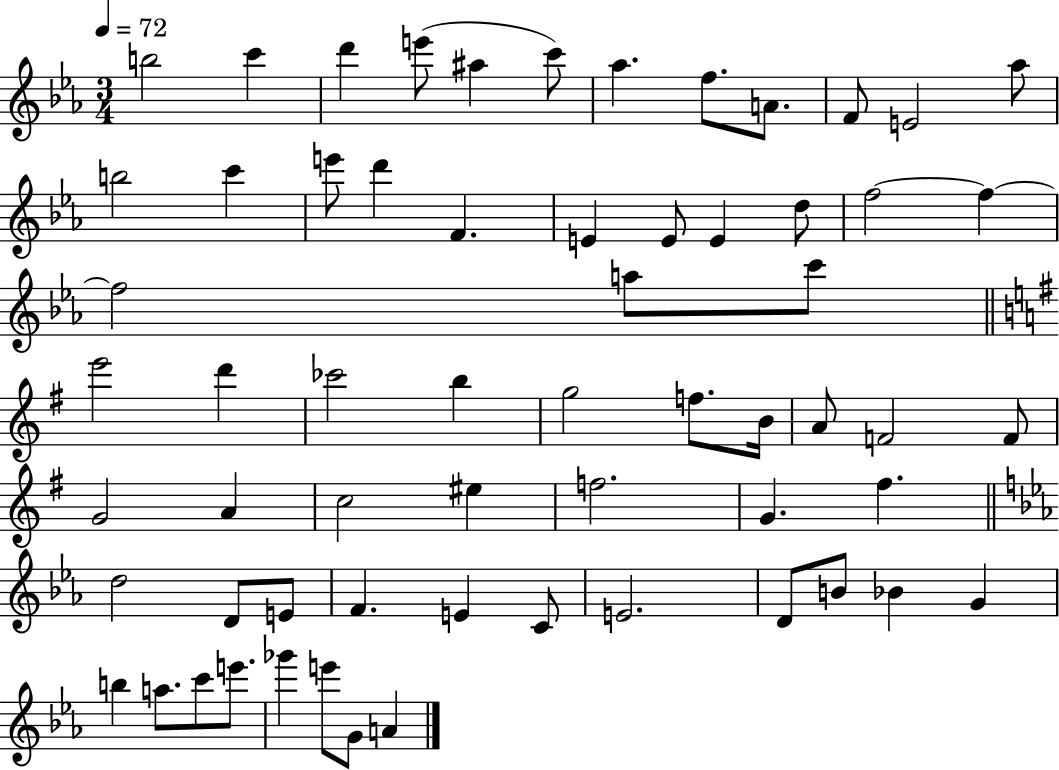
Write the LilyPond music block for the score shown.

{
  \clef treble
  \numericTimeSignature
  \time 3/4
  \key ees \major
  \tempo 4 = 72
  b''2 c'''4 | d'''4 e'''8( ais''4 c'''8) | aes''4. f''8. a'8. | f'8 e'2 aes''8 | \break b''2 c'''4 | e'''8 d'''4 f'4. | e'4 e'8 e'4 d''8 | f''2~ f''4~ | \break f''2 a''8 c'''8 | \bar "||" \break \key g \major e'''2 d'''4 | ces'''2 b''4 | g''2 f''8. b'16 | a'8 f'2 f'8 | \break g'2 a'4 | c''2 eis''4 | f''2. | g'4. fis''4. | \break \bar "||" \break \key c \minor d''2 d'8 e'8 | f'4. e'4 c'8 | e'2. | d'8 b'8 bes'4 g'4 | \break b''4 a''8. c'''8 e'''8. | ges'''4 e'''8 g'8 a'4 | \bar "|."
}